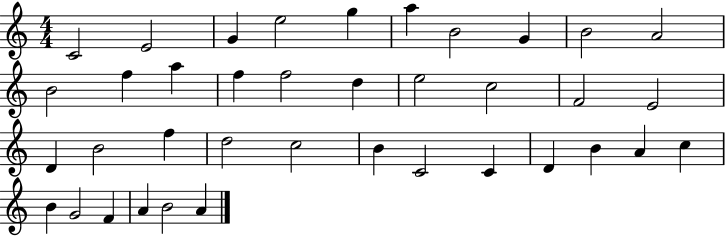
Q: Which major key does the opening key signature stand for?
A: C major